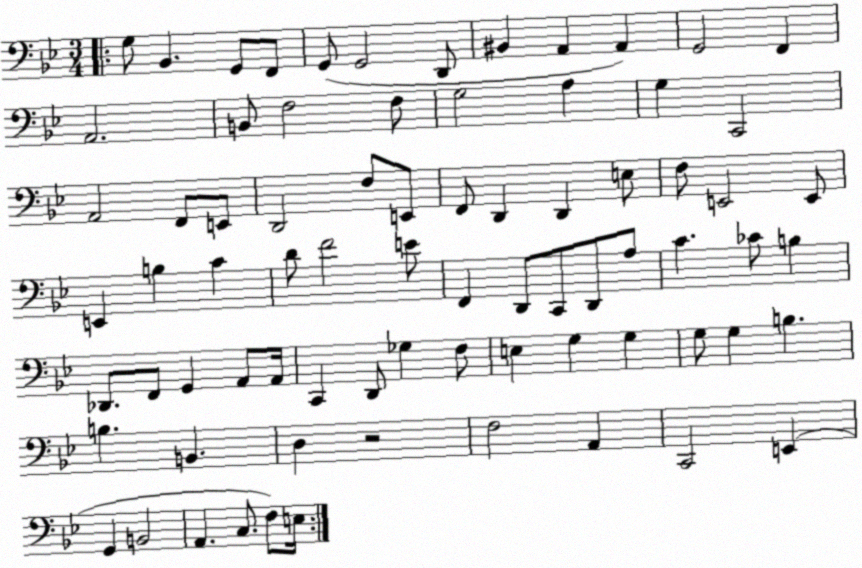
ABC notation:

X:1
T:
M:3/4
L:1/8
K:Bb clef=bass
|: G, B,,3 G,, F,, | (G,, G,,4 D,, | ^B,,2 A,,2 A,,2) | G,,4 F,,2 |
A,,6 | =B,, F,4 F, | G,4 A,2 | G,2 C,,4 |
A,,4 F,, =E,, | D,,4 F, =E,, | F,, D,,2 D,,2 =E, | F, =E,,4 =E,, |
=E,,2 =B,2 C2 | D F4 =E | F,,2 D,, C,, D,, A, | C3 _C =B,2 |
_D,,3/2 F,, G,,2 A,, A,,/2 | C,,2 D,, _G,2 F, | =E,2 G,2 G,2 | G, G,2 =B,3 |
=B,3 =B,,3 | D,2 z4 | F,4 A,,2 | C,,4 (=E,,2 |
G,,2 =B,,4 | A,,3 C,3/2 F,) =E,/2 :|